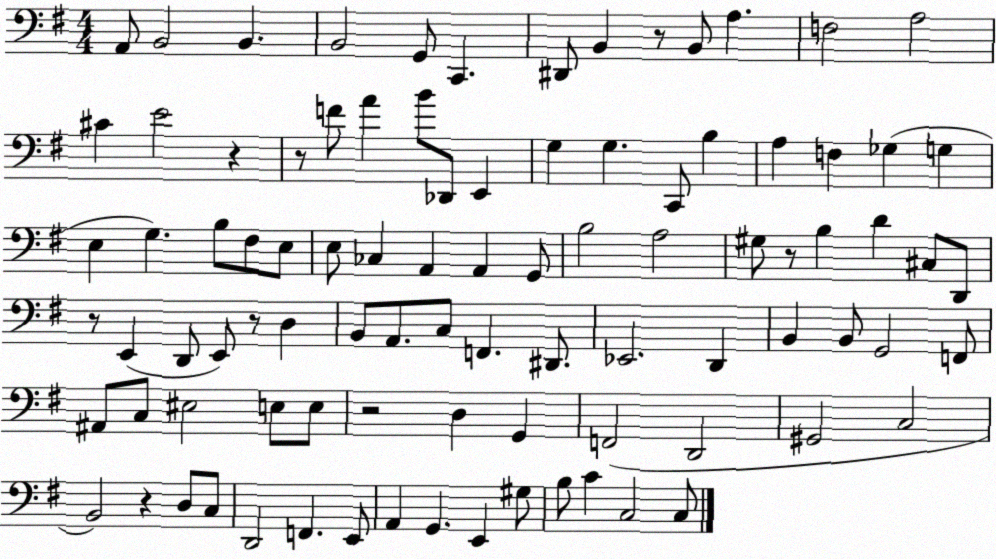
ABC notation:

X:1
T:
M:4/4
L:1/8
K:G clef=bass
A,, B,,4 B,,3 | B,,4 G,, C,,3 | ^D,, B,,2 z B,, A,3 | =F,4 A,4 |
^C2 E4 z2 | z =F A2 B _D,, E,,2 | G,2 G,3 C,, B,2 | A,2 =F,2 (_G,2 =G,2 |
E,2 G,3) B, F, E, | E, _C,2 A,,2 A,,2 G,, | B,4 A,4 | ^G, z B,2 D2 ^C, D,, |
z (E,,2 D,, E,,) z D,2 | B,, A,,3/2 C, =F,,3 ^D,,3/2 | _E,,6 D,,2 | B,,2 B,, G,,4 =F,, |
^A,, C, ^E,4 =E, =E, | z4 D,2 G,,2 | (=F,,4 D,,4 | ^G,,4 C,4 |
B,,4) z2 D, C, | D,,4 =F,,3 E,, | A,,2 G,,3 E,,2 ^G, | B, C2 C,4 C, |]